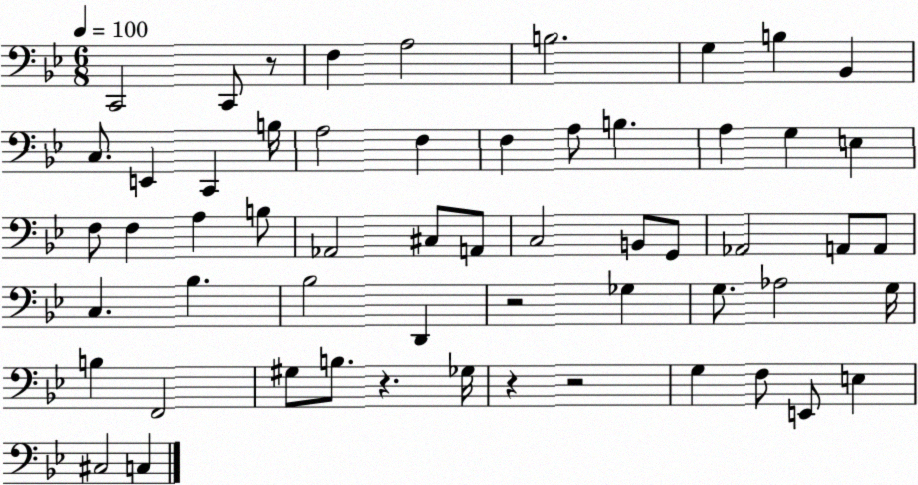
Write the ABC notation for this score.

X:1
T:
M:6/8
L:1/8
Q:1/4=100
K:Bb clef=bass
C,,4 C,, z | F,2 A,4 | =B,6 | G,2 =B,2 _B,,2 |
C,3/2 =E,,2 C,,2 =B,/2 | A,4 F,2 | F,2 A, =B,3 | A,2 G,2 =E,2 |
F, F,2 A,2 =B, | _A,,4 ^C, =A,, | C,4 =B,, G,, | _A,,4 =A,, =A,, |
C,3 B,3 | B,4 D,,2 | z4 _G,2 | G,3/2 _A,4 G,/2 |
=B,2 F,,4 | ^G, =B,3/2 z3 _G,/2 | z2 z4 | G,2 F, =E,, =E,2 |
^C,4 =C,2 |]